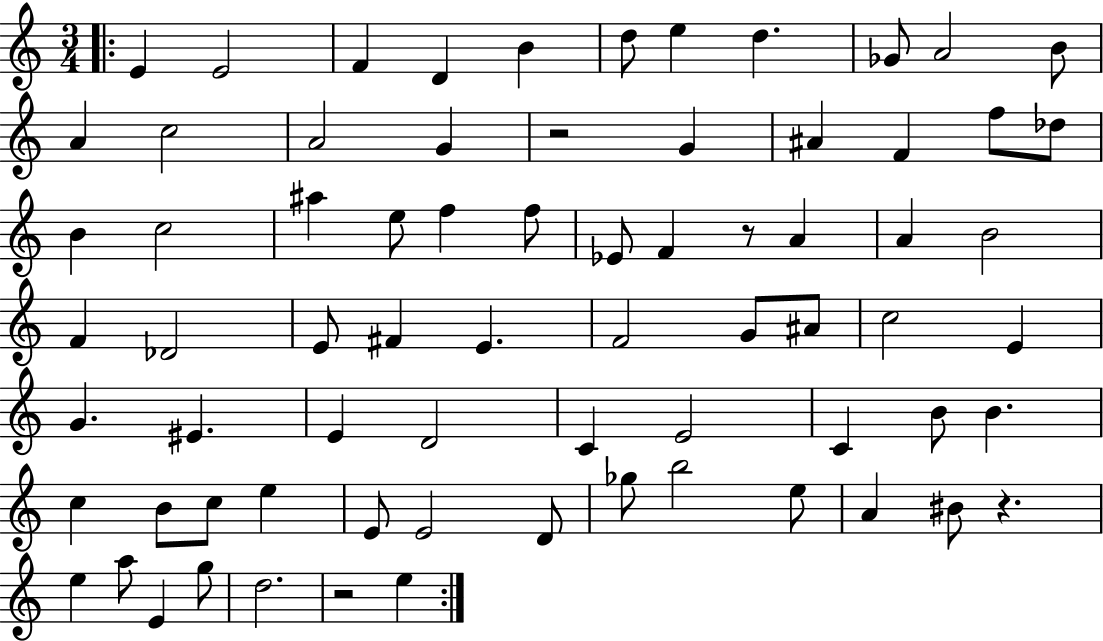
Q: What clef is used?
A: treble